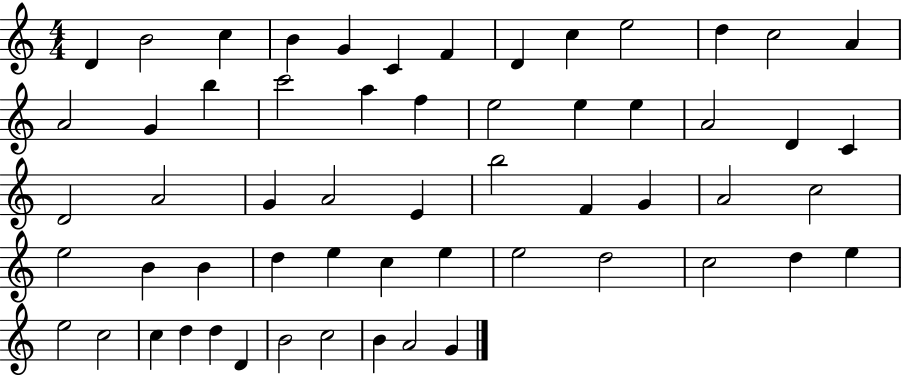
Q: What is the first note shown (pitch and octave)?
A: D4